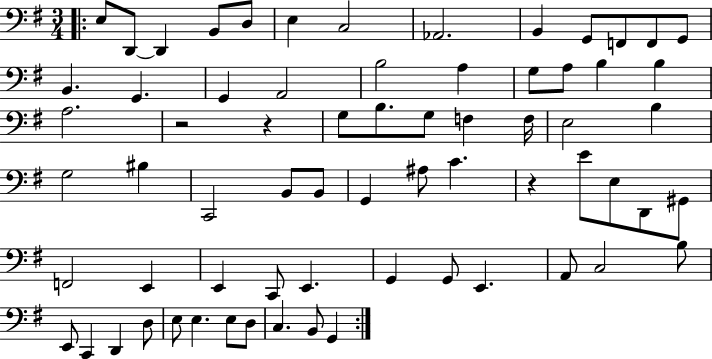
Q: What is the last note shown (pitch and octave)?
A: G2